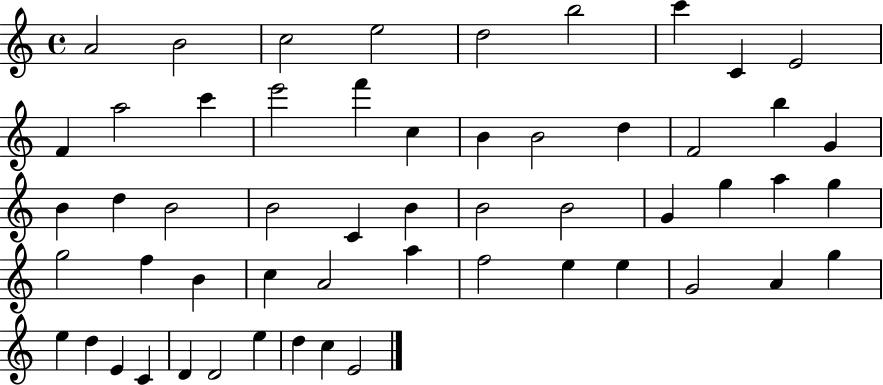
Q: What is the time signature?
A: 4/4